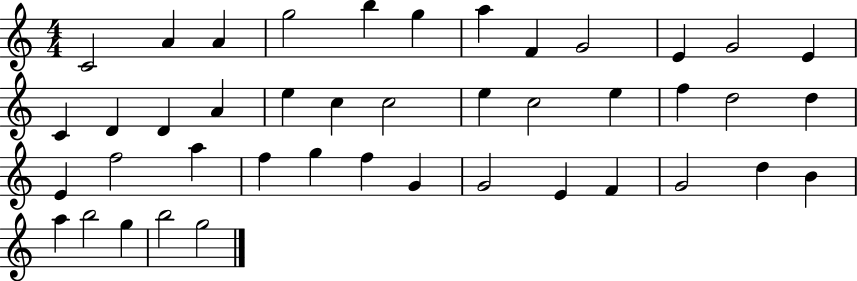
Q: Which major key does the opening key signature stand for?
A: C major